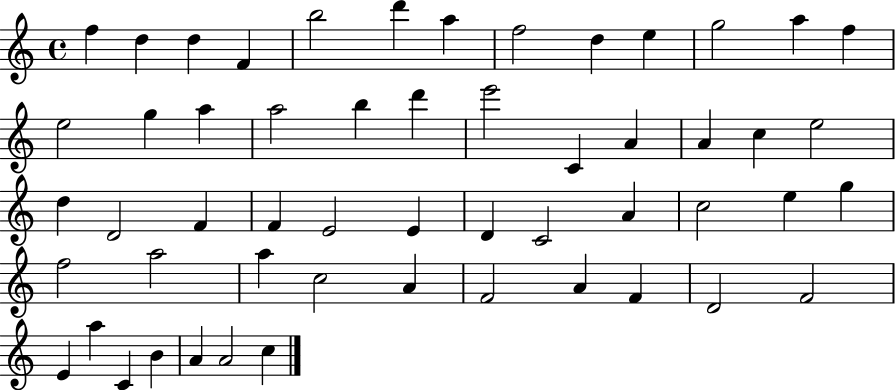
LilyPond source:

{
  \clef treble
  \time 4/4
  \defaultTimeSignature
  \key c \major
  f''4 d''4 d''4 f'4 | b''2 d'''4 a''4 | f''2 d''4 e''4 | g''2 a''4 f''4 | \break e''2 g''4 a''4 | a''2 b''4 d'''4 | e'''2 c'4 a'4 | a'4 c''4 e''2 | \break d''4 d'2 f'4 | f'4 e'2 e'4 | d'4 c'2 a'4 | c''2 e''4 g''4 | \break f''2 a''2 | a''4 c''2 a'4 | f'2 a'4 f'4 | d'2 f'2 | \break e'4 a''4 c'4 b'4 | a'4 a'2 c''4 | \bar "|."
}